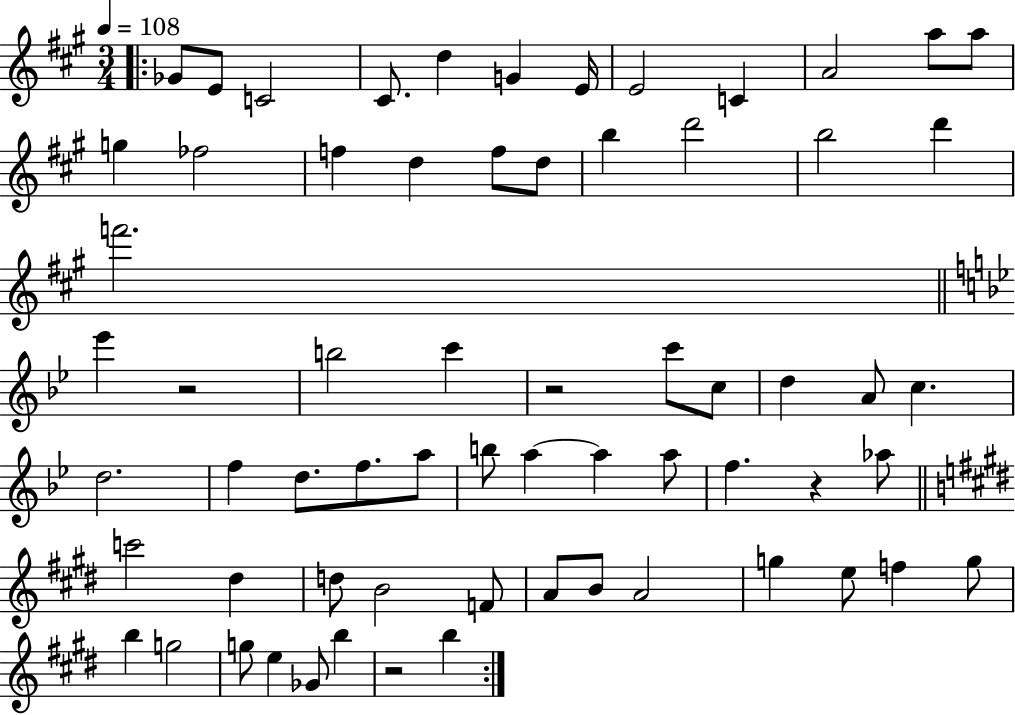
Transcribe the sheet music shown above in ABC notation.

X:1
T:
M:3/4
L:1/8
Q:1/4=108
K:A
|: _G E =C4 | C3/2 d2 =G2 E/2 | E4 =C2 | A4 a a |
=g2 _f4 | =f2 d2 =f d | b2 d'4 | b4 d'2 |
=f'6 ||
K:Bb
e'2 z4 | =b4 c'2 | z4 c' c | d2 A c3 |
d6 | f2 d3/2 f3/2 a | =b a2- a2 a | f3 z2 _a ||
K:E
=c'4 d2 | =d B4 =F | A B A4 | =g2 e =f2 =g |
b2 =g4 | =g e2 _G b2 | z4 b2 :|